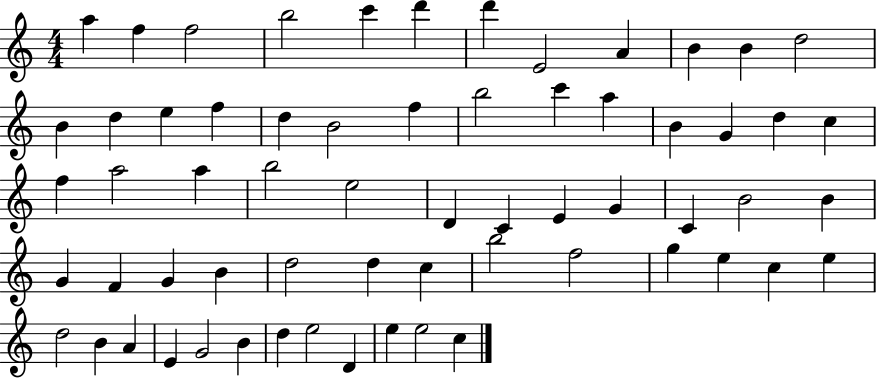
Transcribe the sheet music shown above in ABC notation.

X:1
T:
M:4/4
L:1/8
K:C
a2 f2 f4 | b4 c'2 d'2 | d'2 E4 A2 | B2 B2 d4 |
B2 d2 e2 f2 | d2 B4 f2 | b4 c'2 a2 | B2 G2 d2 c2 |
f2 a4 a2 | b4 e4 | D2 C2 E2 G2 | C2 B4 B2 |
G2 F2 G2 B2 | d4 d2 c2 | b4 f4 | g2 e2 c2 e2 |
d4 B2 A2 | E2 G4 B2 | d2 e4 D2 | e2 e4 c2 |]